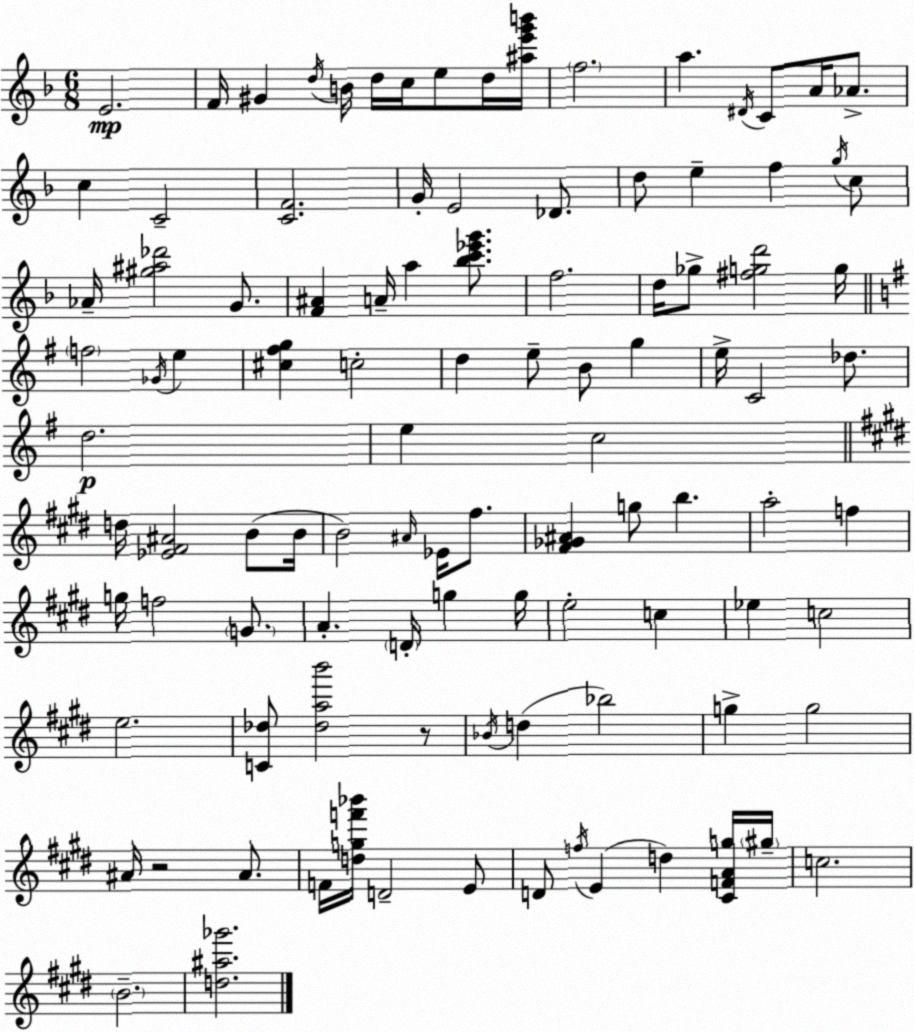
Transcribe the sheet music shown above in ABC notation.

X:1
T:
M:6/8
L:1/8
K:Dm
!mp!E6 | F/2 ^G2 {/d/2} =B/2 d/2 c/2 e d/2 [^ae'=g'=b']/2 | f6 | a3 {/^D/2} C A/2 !accent!_A3/2 |
c2 !tenuto!C4 | [CF]6 | .G/2 E4 _D3/2 | d !tenuto!e2 f2 {/g/2} c |
!tenuto!_A/2 [^g^a_d']4 =G3/2 | [F^A]2 !tenuto!=A/2 =a2 [bc'_e'g']3/2 | f6 | d/2 !accent!_g [^f=gd']4 =g/2 ||
K:Em
=f4 {/_G/2} e2 | [^cfg]2 .=c4 | d2 !tenuto!e B g2 | !accent!e/2 C4 _d3/2 |
!p!d6 | e2 c4 ||
K:E
=d/2 [_EF^A]4 (B B/2 | B4) {^A/2} _E/2 f3/2 | [F_G^A]2 =g b3 | .a4 =f2 |
=g/2 =f4 =G3/2 | .A3 .=D/2 =g2 =g/2 | .e4 =c2 | _e2 =c4 |
e6 | [=C_d] [_dab']4 z | {/_B/2} (=d2 _b4) | !accent!=g2 =g4 |
^A/2 z4 ^A3/2 | =F/2 [=d=g=f'_b']/2 !tenuto!=D4 E | =D {/=f/2} (E2 =d2) [C=FA=g]/2 !tenuto!^g/2 | =c6 |
!tenuto!B6 | [=d^a_g']6 |]